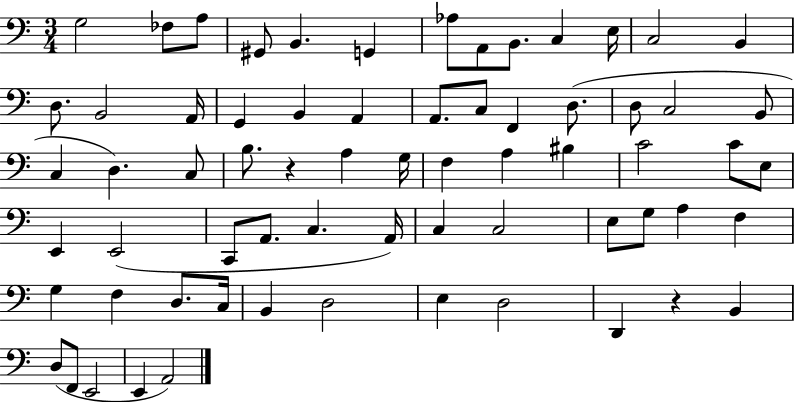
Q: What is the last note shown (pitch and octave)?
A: A2